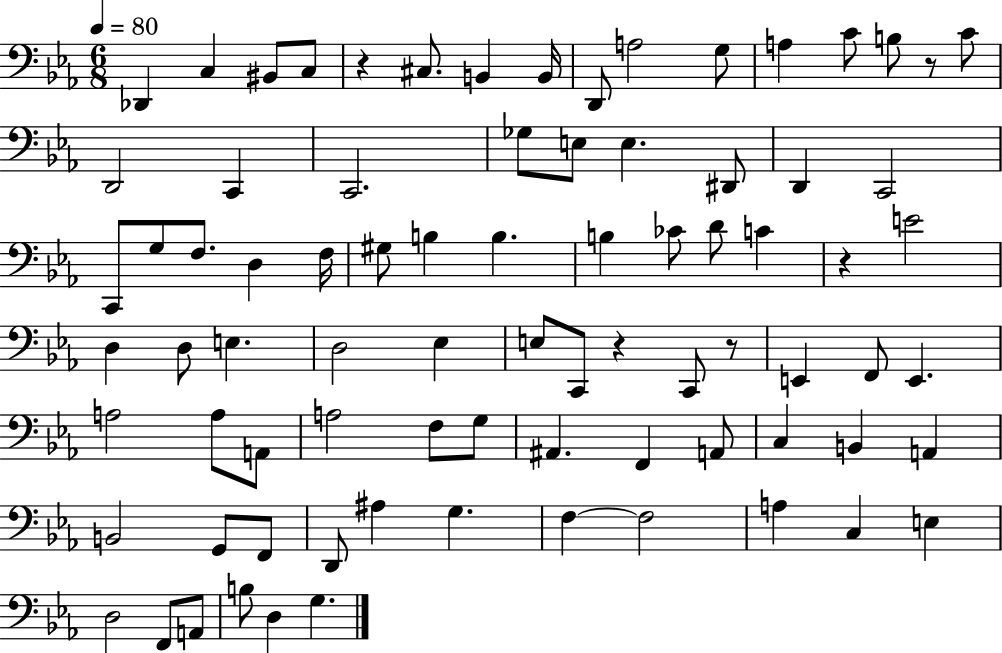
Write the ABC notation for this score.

X:1
T:
M:6/8
L:1/8
Q:1/4=80
K:Eb clef=bass
_D,,2 C,2 ^B,, C, | z2 ^C,3/2 =B,,2 =B,,/2 | D,, =A,4 G, | =A,2 C =B, z C |
D,,4 C,,2 | C,,6 | _G, =E, =E,3 ^D,, | D,,2 C,,4 |
C,, G, F,3/2 D,2 F,/2 | ^G, =B,2 =B,3 | =B,2 _C D =C2 | z2 =E4 |
D,2 D, =E,3 | D,4 E,2 | =E, C,, z2 C,, z | =E,,2 F,, =E,,3 |
=A,4 =A, =A,, | =A,4 F, G, | ^A,,3 F,,2 =A,, | C,2 =B,,2 =A,,2 |
=B,,4 G,, F,, | D,, ^A,2 G,3 | F,2- F,4 | =A,2 C,2 =E,2 |
D,4 F,, =A,, | =B, D,2 G,3 |]